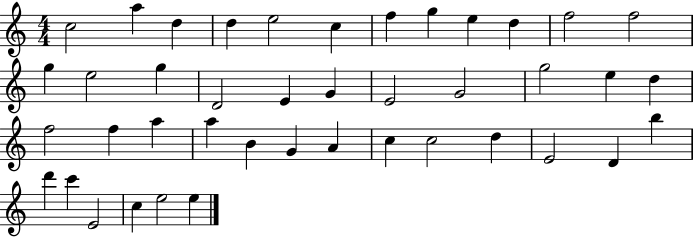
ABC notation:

X:1
T:
M:4/4
L:1/8
K:C
c4 a2 d2 | d2 e4 c2 | f2 g2 e2 d2 | f4 f4 |
g2 e4 g2 | D4 E2 G2 | E4 G4 | g4 e2 d2 |
f4 f2 a2 | a2 B2 G2 A2 | c2 c4 d2 | E4 D2 b2 |
d'2 c'2 E4 | c2 e4 e2 |]